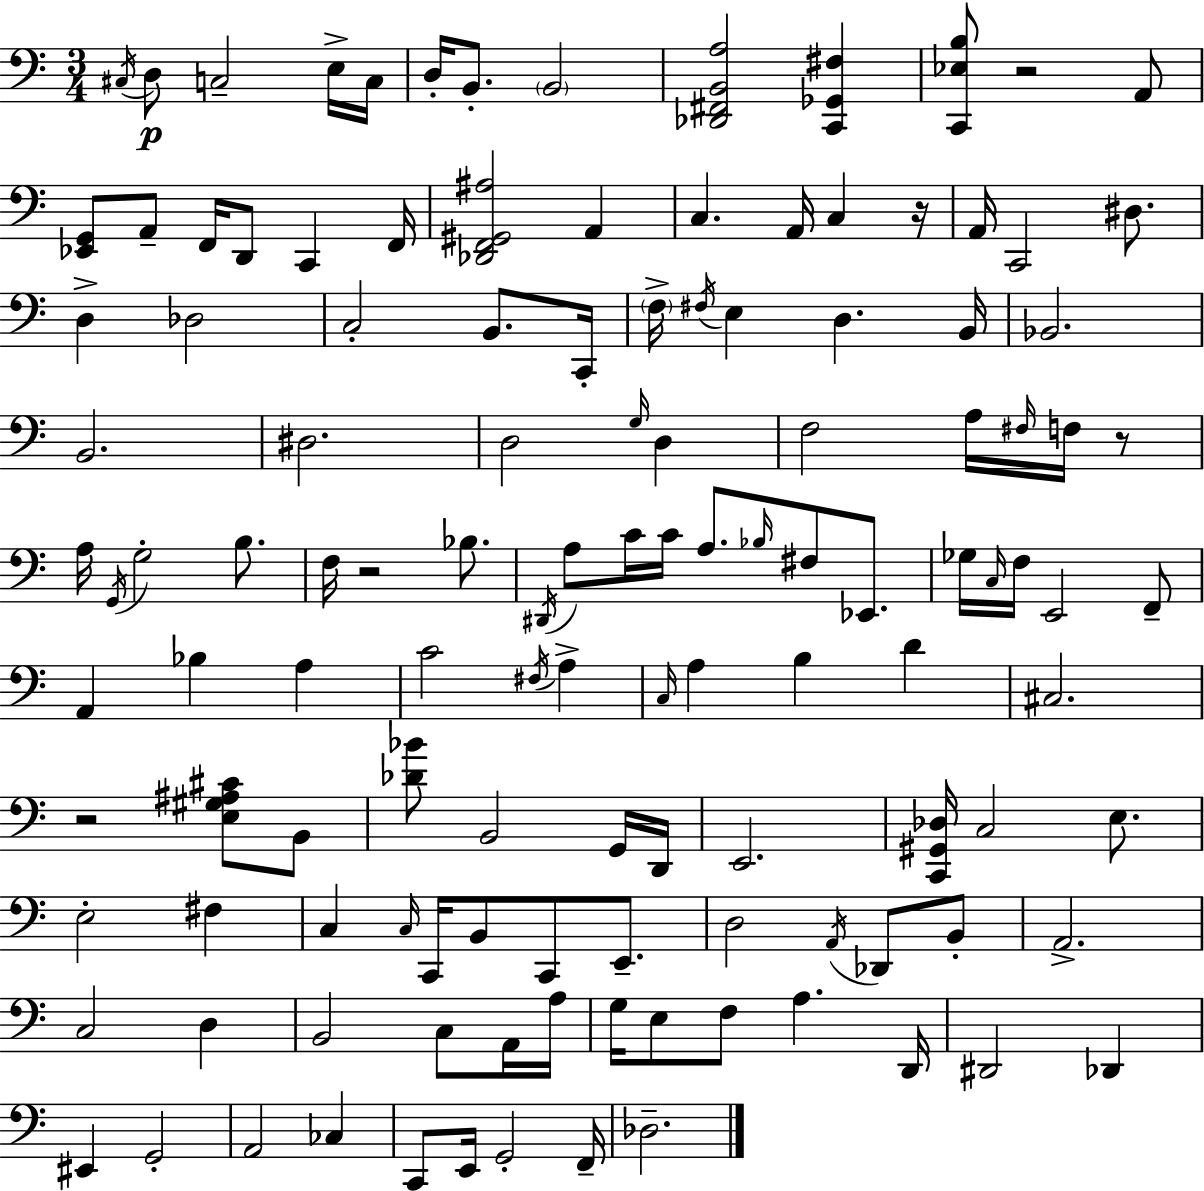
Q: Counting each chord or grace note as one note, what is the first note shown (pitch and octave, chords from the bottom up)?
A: C#3